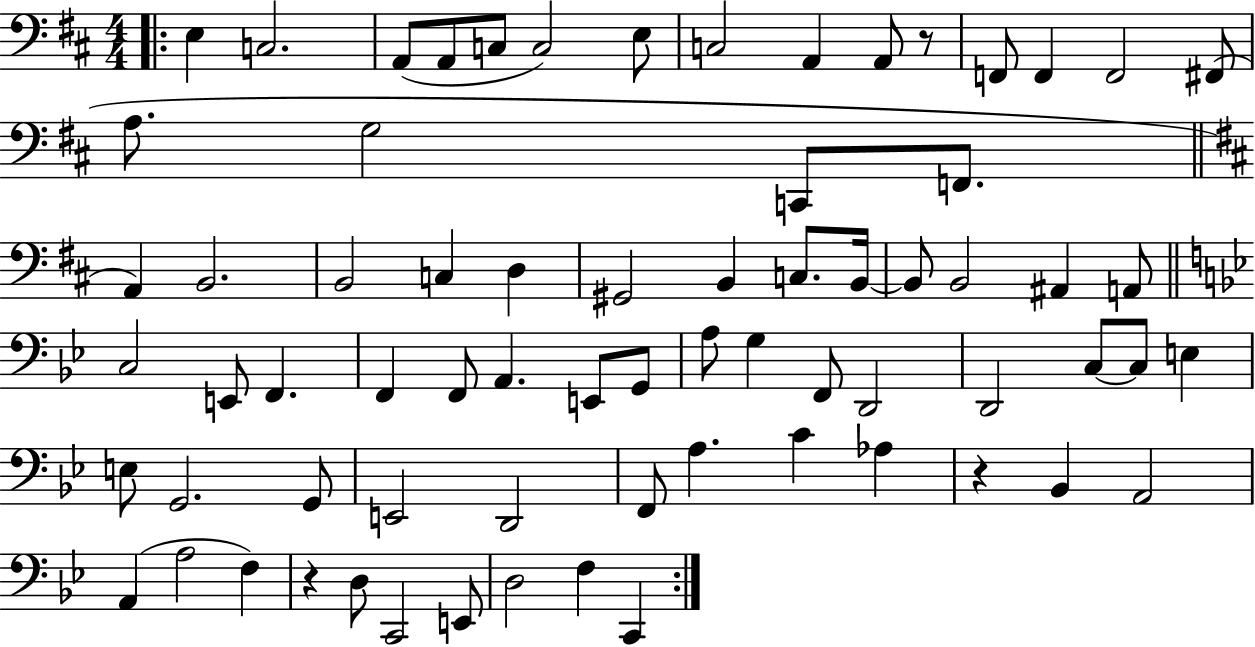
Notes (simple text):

E3/q C3/h. A2/e A2/e C3/e C3/h E3/e C3/h A2/q A2/e R/e F2/e F2/q F2/h F#2/e A3/e. G3/h C2/e F2/e. A2/q B2/h. B2/h C3/q D3/q G#2/h B2/q C3/e. B2/s B2/e B2/h A#2/q A2/e C3/h E2/e F2/q. F2/q F2/e A2/q. E2/e G2/e A3/e G3/q F2/e D2/h D2/h C3/e C3/e E3/q E3/e G2/h. G2/e E2/h D2/h F2/e A3/q. C4/q Ab3/q R/q Bb2/q A2/h A2/q A3/h F3/q R/q D3/e C2/h E2/e D3/h F3/q C2/q